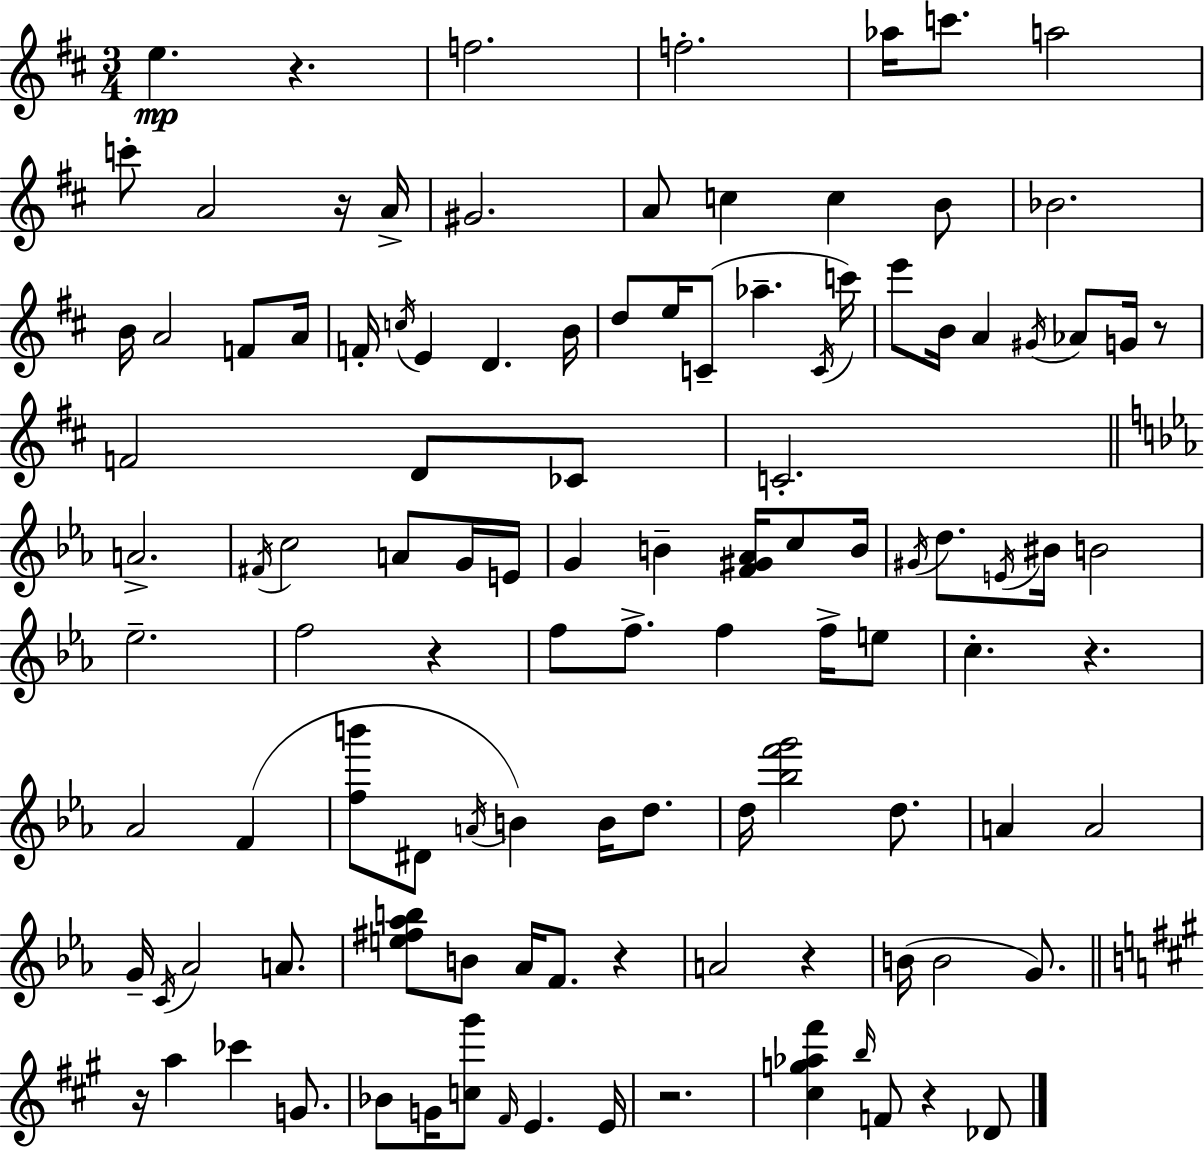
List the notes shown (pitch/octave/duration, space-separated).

E5/q. R/q. F5/h. F5/h. Ab5/s C6/e. A5/h C6/e A4/h R/s A4/s G#4/h. A4/e C5/q C5/q B4/e Bb4/h. B4/s A4/h F4/e A4/s F4/s {C5/s} E4/q D4/q. B4/s D5/e E5/s C4/e Ab5/q. {C4/s} C6/s E6/e B4/s A4/q {G#4/s} Ab4/e G4/s R/e F4/h D4/e Cb4/e C4/h. A4/h. {F#4/s} C5/h A4/e G4/s E4/s G4/q B4/q [F4,G#4,Ab4]/s C5/e B4/s {G#4/s} D5/e. {E4/s} B#4/s B4/h Eb5/h. F5/h R/q F5/e F5/e. F5/q F5/s E5/e C5/q. R/q. Ab4/h F4/q [F5,B6]/e D#4/e {A4/s} B4/q B4/s D5/e. D5/s [Bb5,F6,G6]/h D5/e. A4/q A4/h G4/s {C4/s} Ab4/h A4/e. [E5,F#5,Ab5,B5]/e B4/e Ab4/s F4/e. R/q A4/h R/q B4/s B4/h G4/e. R/s A5/q Cb6/q G4/e. Bb4/e G4/s [C5,G#6]/e {F#4/s} E4/q. E4/s R/h. [C#5,G5,Ab5,F#6]/q {B5/s} F4/e R/q Db4/e